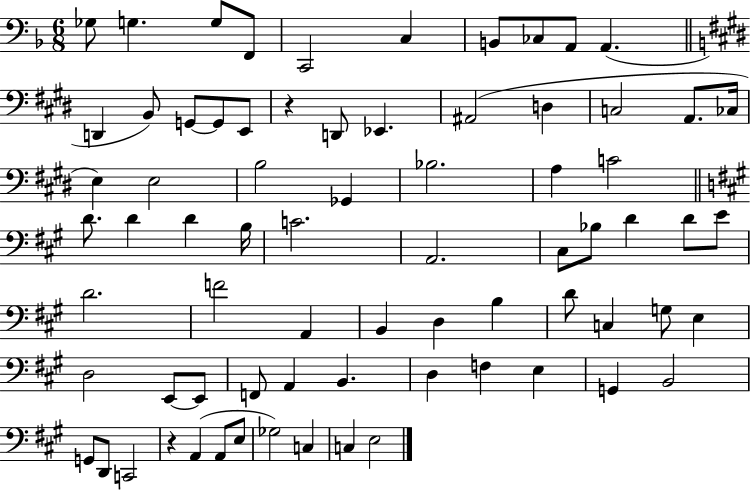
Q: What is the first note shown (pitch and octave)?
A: Gb3